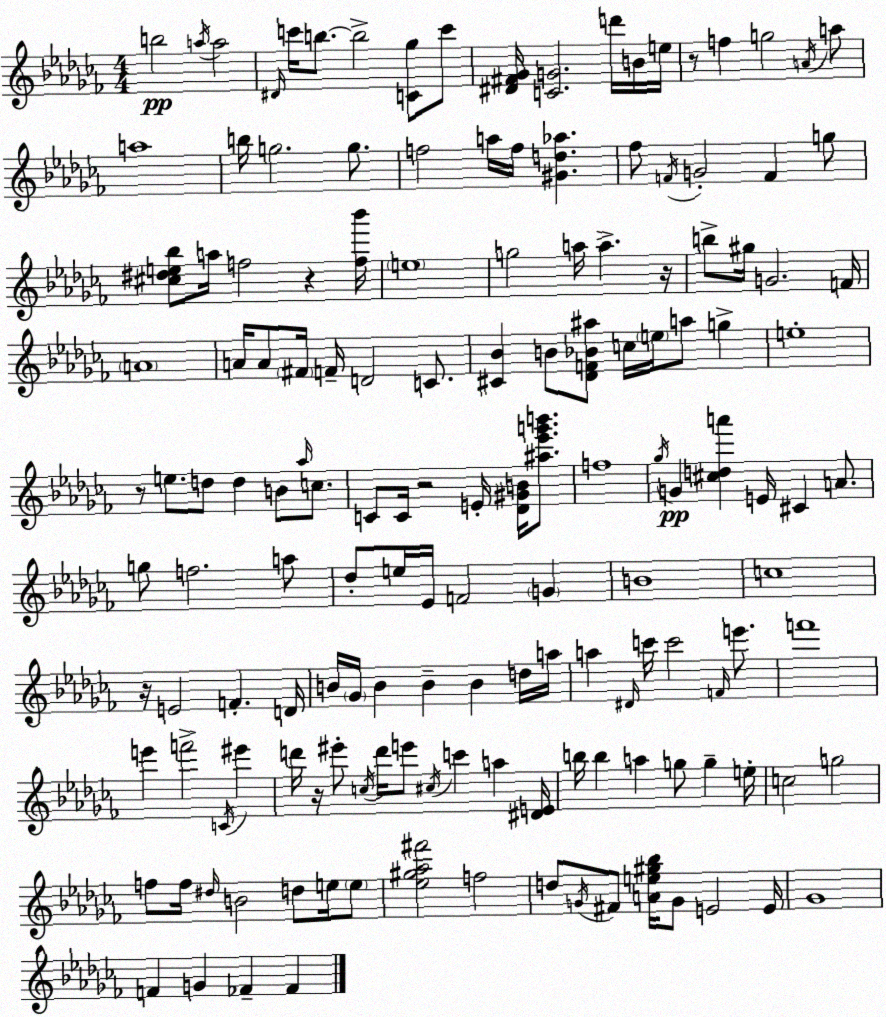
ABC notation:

X:1
T:
M:4/4
L:1/8
K:Abm
!pp!=b4 {/=a/2} =a4 | {^D/2} =c'/2 =b3/2- !accent!=b4 [=Cg] =c' | [^D^FG]/2 [=C=G]6 =d'/2 =B/2 =e/2 | z =f2 =g4 {/=A/2} =a |
=a8 | =b/2 =g6 =g3/2 | =f4 =a/2 =f/2 [^G=d_a]3 | f {/=F/2} .=G4 =F2 =g |
[^c^d=eb] =a/2 =f4 z2 [=fb']/2 | =e8 | =g4 =a/2 !accent!=a3 z/2 | !accent!=b ^g/2 =G6 =F/2 |
=A8 | =A/2 =A ^F/2 !tenuto!=F/2 =D4 =C3/2 | [^CB]2 =B [D=F_B^a] =c/2 =e/2 =a !accent!=g2 | .=e8 |
z =e3/2 =d =d2 =B {a/2} =c3/2 | =C =C/2 z4 .=E/2 [D^G=B]/2 [^a_e'=g'=b']3/2 | =f8 | {/g/2} !pp!=G2 [^c=d=a']2 =E/2 ^C2 =A3/2 |
=g =f6 =a | .d =e/2 _E/2 =F4 =G2 | =B8 | =c8 |
z/2 =E4 .=F3 =D/2 | =B/2 G/2 =B2 !tenuto!=B2 =B2 =d/2 =a/2 | =a2 {^D/2} =c'/2 =c'4 {=F/2} =e'3/2 | =f'8 |
=e'2 !accent!=f'4 {/=C/2} ^e'2 | =d'/2 z/2 .^e' {/=c/2} =d'/2 =e' {/^c/2} =c'2 =a2 [^D=E]/2 | =b/2 =b2 =a2 =g !tenuto!=g2 .=e/2 | =c4 =g4 |
=f =f/2 {^d/2} =B4 =d =e/2 =e | [e^ga^f']4 =f4 | =d {/=G/2} ^F [=A=e^gb]/2 =G =E4 =E/2 | G8 |
=F2 =G2 !tenuto!_F2 _F2 |]